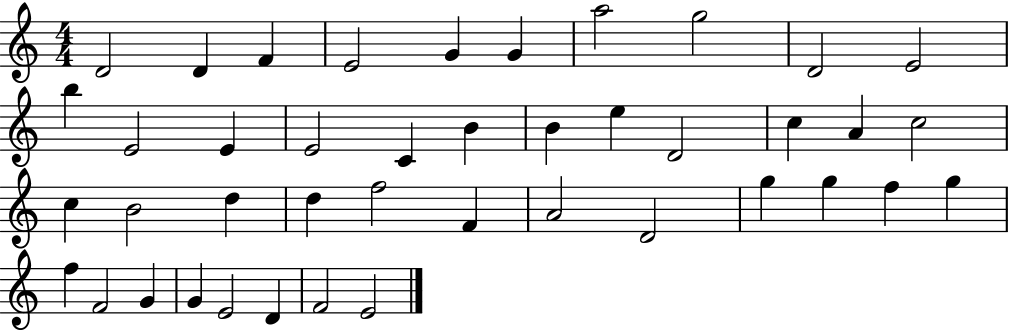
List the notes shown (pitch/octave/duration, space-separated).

D4/h D4/q F4/q E4/h G4/q G4/q A5/h G5/h D4/h E4/h B5/q E4/h E4/q E4/h C4/q B4/q B4/q E5/q D4/h C5/q A4/q C5/h C5/q B4/h D5/q D5/q F5/h F4/q A4/h D4/h G5/q G5/q F5/q G5/q F5/q F4/h G4/q G4/q E4/h D4/q F4/h E4/h